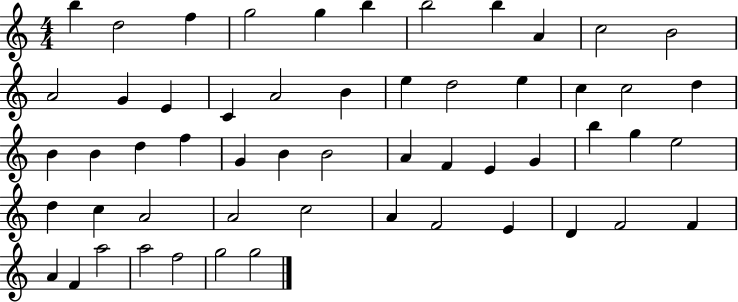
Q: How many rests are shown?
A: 0